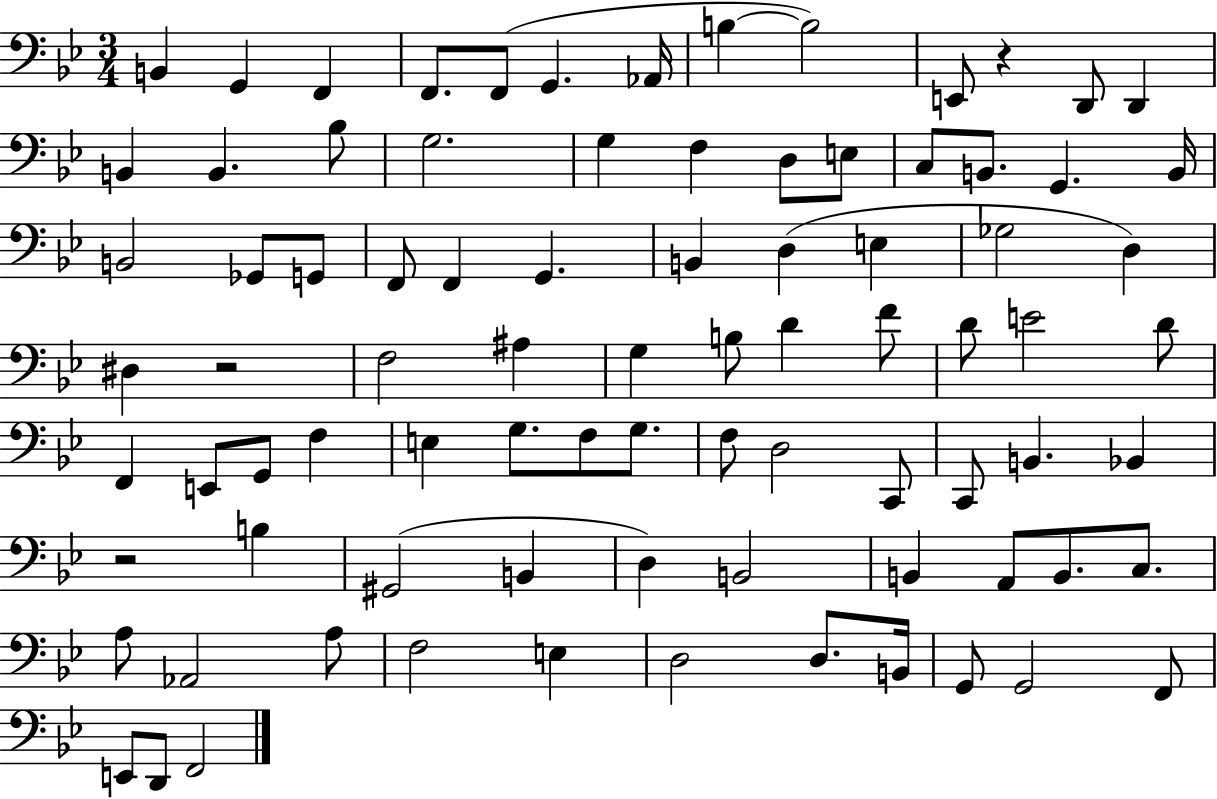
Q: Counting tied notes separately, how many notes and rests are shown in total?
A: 85